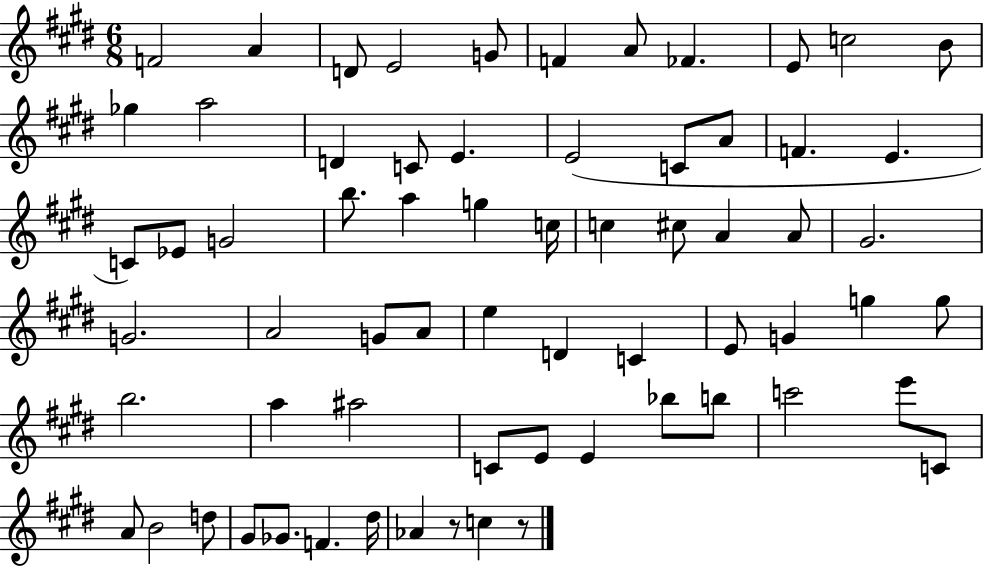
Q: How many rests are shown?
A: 2